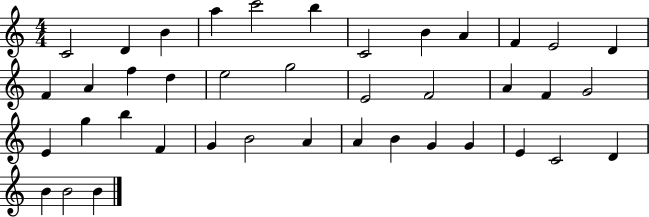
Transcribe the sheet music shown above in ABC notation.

X:1
T:
M:4/4
L:1/8
K:C
C4 D2 B2 | a2 c'4 b2 | C4 B2 A2 | F2 E4 D2 |
F2 A2 f2 d2 | e4 g4 | E4 F4 | A2 F2 G4 |
E2 g2 b2 F2 | G2 B4 A2 | A2 B2 G2 G2 | E2 C4 D2 |
B2 B4 B2 |]